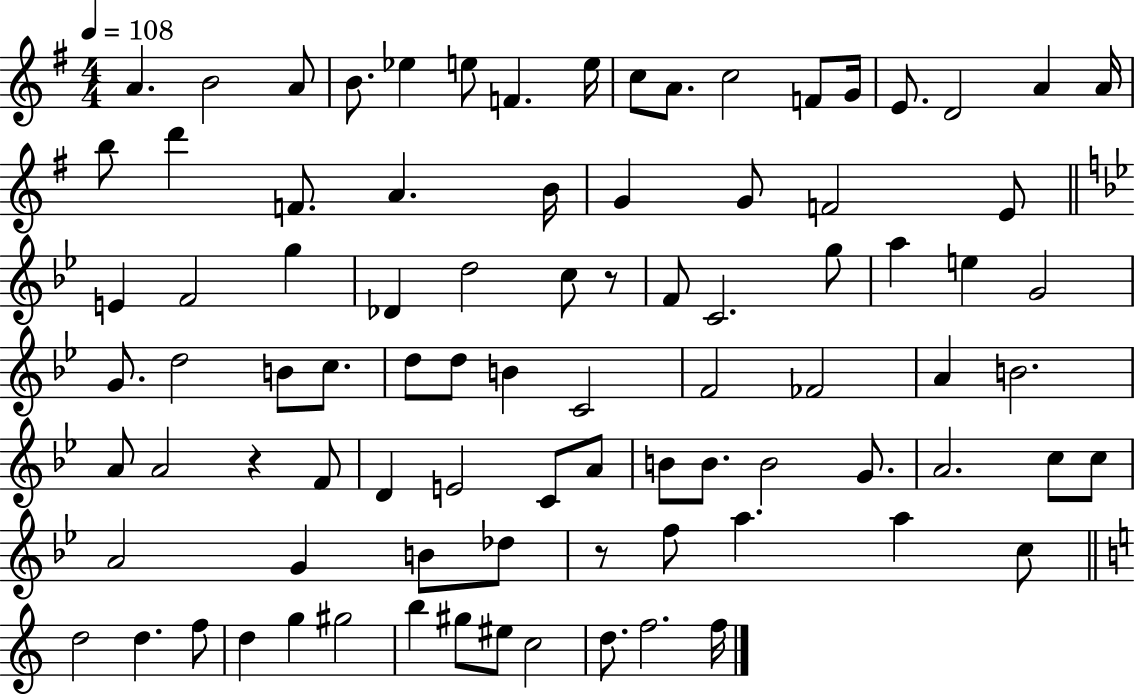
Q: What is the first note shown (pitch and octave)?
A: A4